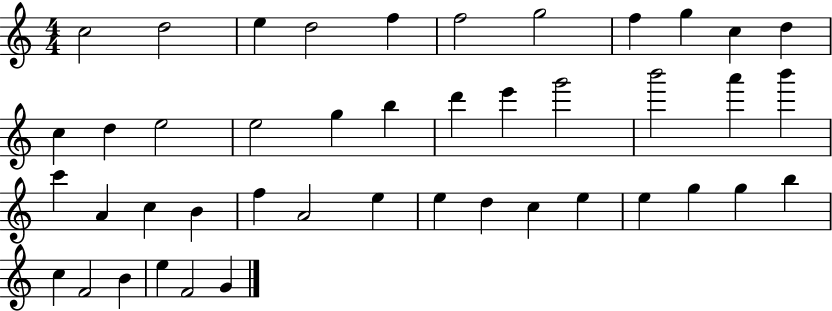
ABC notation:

X:1
T:
M:4/4
L:1/8
K:C
c4 d4 | e2 d4 f2 | f4 g4 | f2 g2 c2 d2 |
c2 d2 e4 | e4 g2 b2 | d'2 e'2 g'4 | b'4 a'2 b'2 |
c'2 A2 c2 B2 | f2 A4 e2 | e2 d2 c2 e2 | e2 g2 g2 b2 |
c2 F4 B2 | e2 F4 G2 |]